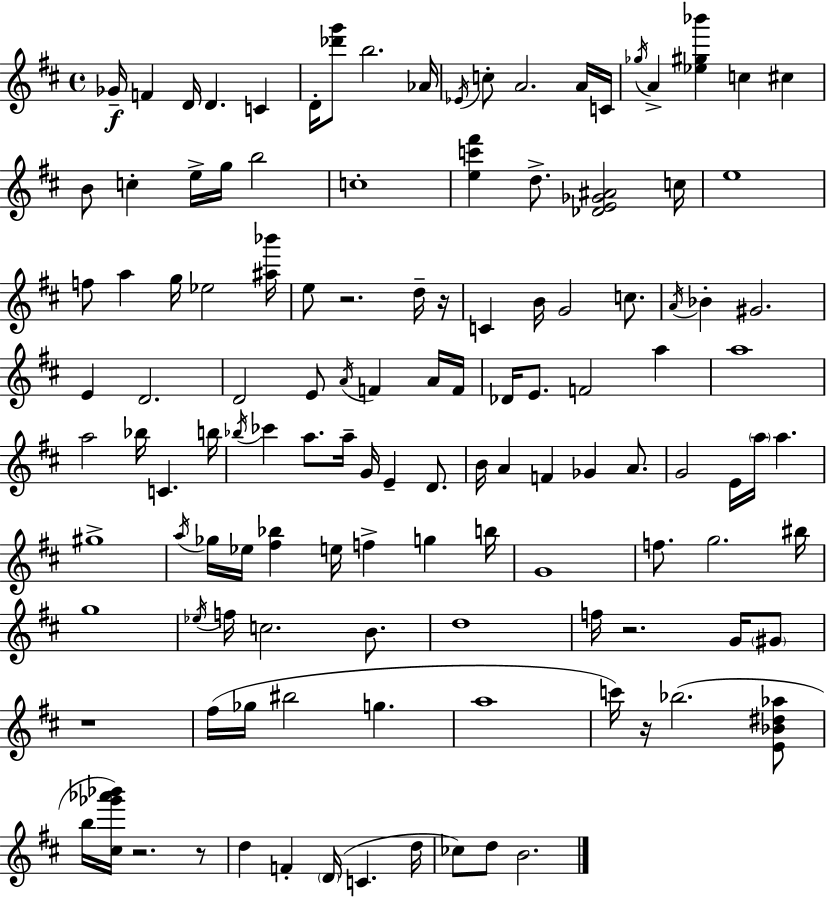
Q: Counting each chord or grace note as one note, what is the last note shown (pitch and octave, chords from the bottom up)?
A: B4